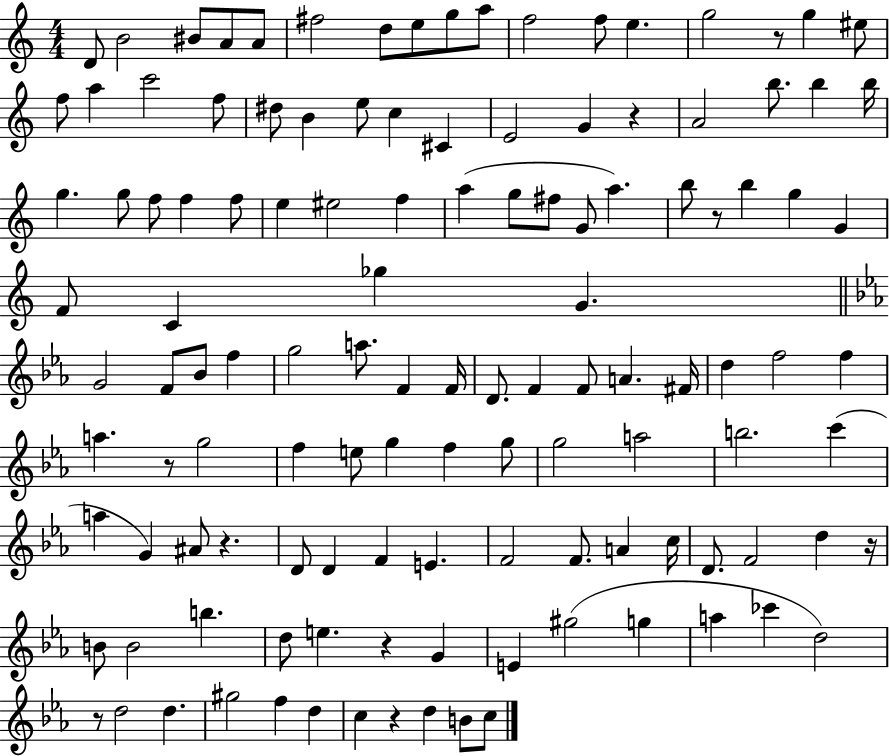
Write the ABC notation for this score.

X:1
T:
M:4/4
L:1/8
K:C
D B4 ^B A A | ^f4 d e g a | f4 f e3 | g4 z g2 ^e |
f a2 c'4 f | ^d B2 e c2 ^C2 | E4 G2 z2 | A4 b3/2 b2 b/2 |
g3 g f f2 f | e2 ^e4 f2 | (a2 g ^f G a3) | b z b2 g2 G2 |
F C2 _g2 =G3 ||
K:Eb
G4 F B f2 | g4 =a3/2 F2 F/2 | D3/2 F2 F =A3 ^F/2 | d2 f4 f2 |
=a3 z g4 | f2 =e g2 f2 g | g4 =a4 | =b6 (c'2 |
=a2 G2) ^A z3 | D D2 F2 =E3 | F4 F3/2 =A2 c/2 | D3/2 F4 d2 z/2 |
=B =B4 =b3 | d =e3 z2 G2 | =E2 (^g4 =g2 | =a2 _c'2 d4) |
z d4 d3 | ^g4 f2 d2 | c2 z2 d2 =B c |]